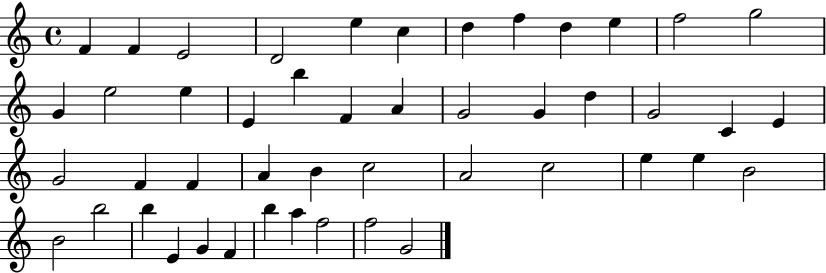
F4/q F4/q E4/h D4/h E5/q C5/q D5/q F5/q D5/q E5/q F5/h G5/h G4/q E5/h E5/q E4/q B5/q F4/q A4/q G4/h G4/q D5/q G4/h C4/q E4/q G4/h F4/q F4/q A4/q B4/q C5/h A4/h C5/h E5/q E5/q B4/h B4/h B5/h B5/q E4/q G4/q F4/q B5/q A5/q F5/h F5/h G4/h